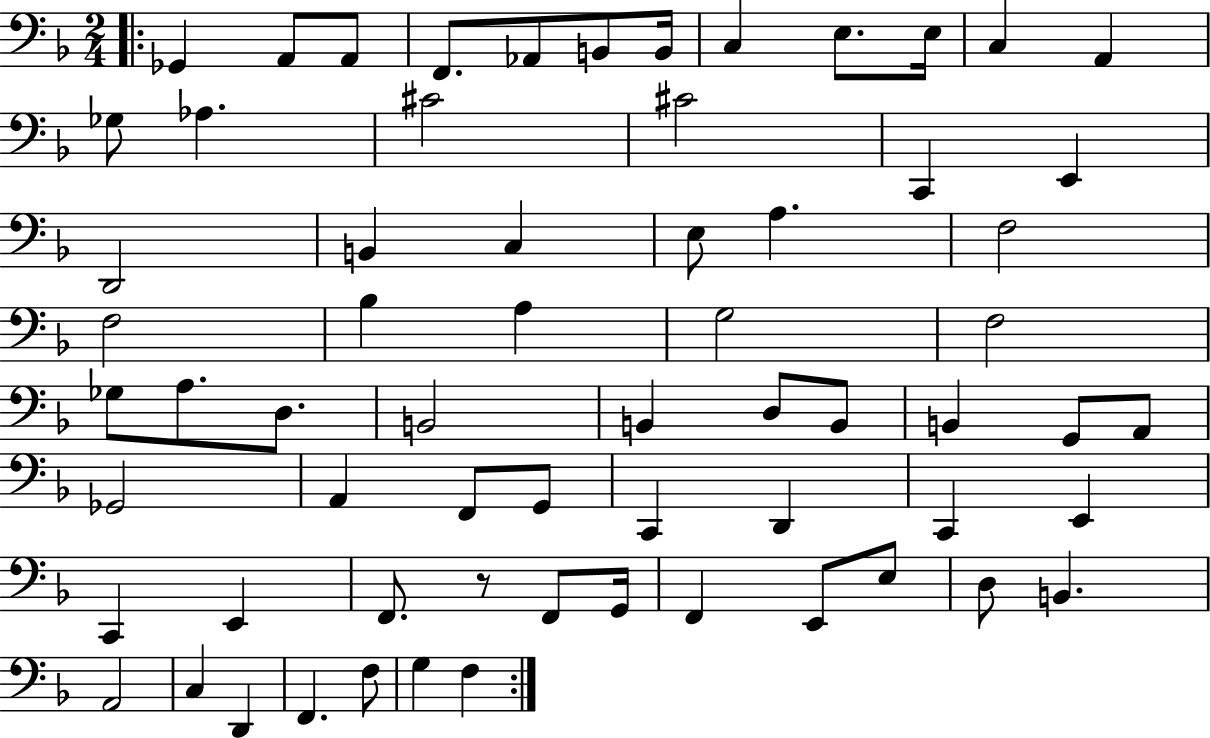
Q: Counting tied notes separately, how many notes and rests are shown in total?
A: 65